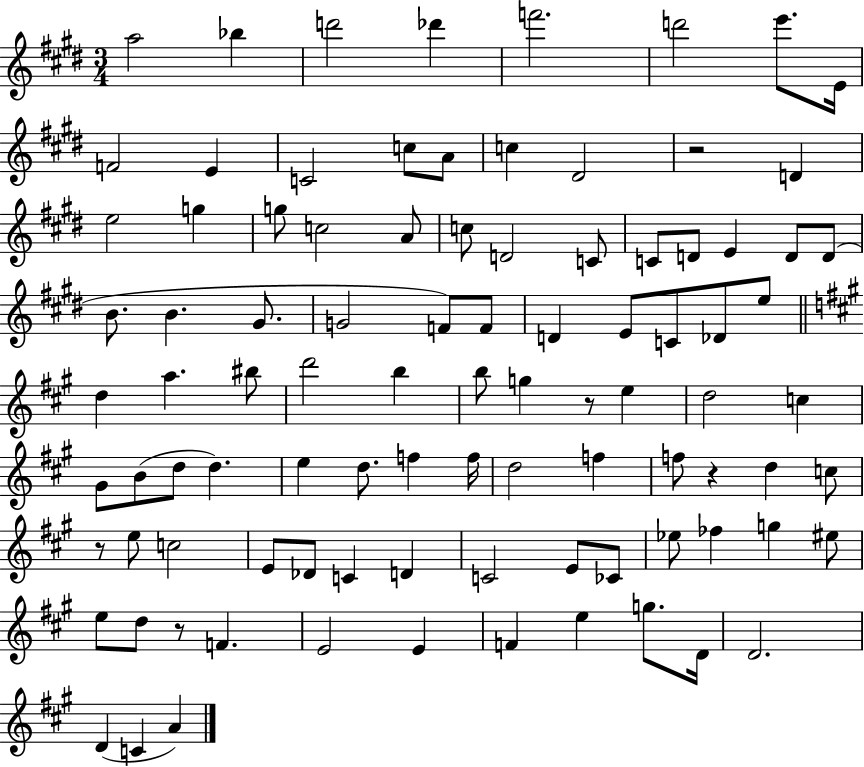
{
  \clef treble
  \numericTimeSignature
  \time 3/4
  \key e \major
  a''2 bes''4 | d'''2 des'''4 | f'''2. | d'''2 e'''8. e'16 | \break f'2 e'4 | c'2 c''8 a'8 | c''4 dis'2 | r2 d'4 | \break e''2 g''4 | g''8 c''2 a'8 | c''8 d'2 c'8 | c'8 d'8 e'4 d'8 d'8( | \break b'8. b'4. gis'8. | g'2 f'8) f'8 | d'4 e'8 c'8 des'8 e''8 | \bar "||" \break \key a \major d''4 a''4. bis''8 | d'''2 b''4 | b''8 g''4 r8 e''4 | d''2 c''4 | \break gis'8 b'8( d''8 d''4.) | e''4 d''8. f''4 f''16 | d''2 f''4 | f''8 r4 d''4 c''8 | \break r8 e''8 c''2 | e'8 des'8 c'4 d'4 | c'2 e'8 ces'8 | ees''8 fes''4 g''4 eis''8 | \break e''8 d''8 r8 f'4. | e'2 e'4 | f'4 e''4 g''8. d'16 | d'2. | \break d'4( c'4 a'4) | \bar "|."
}